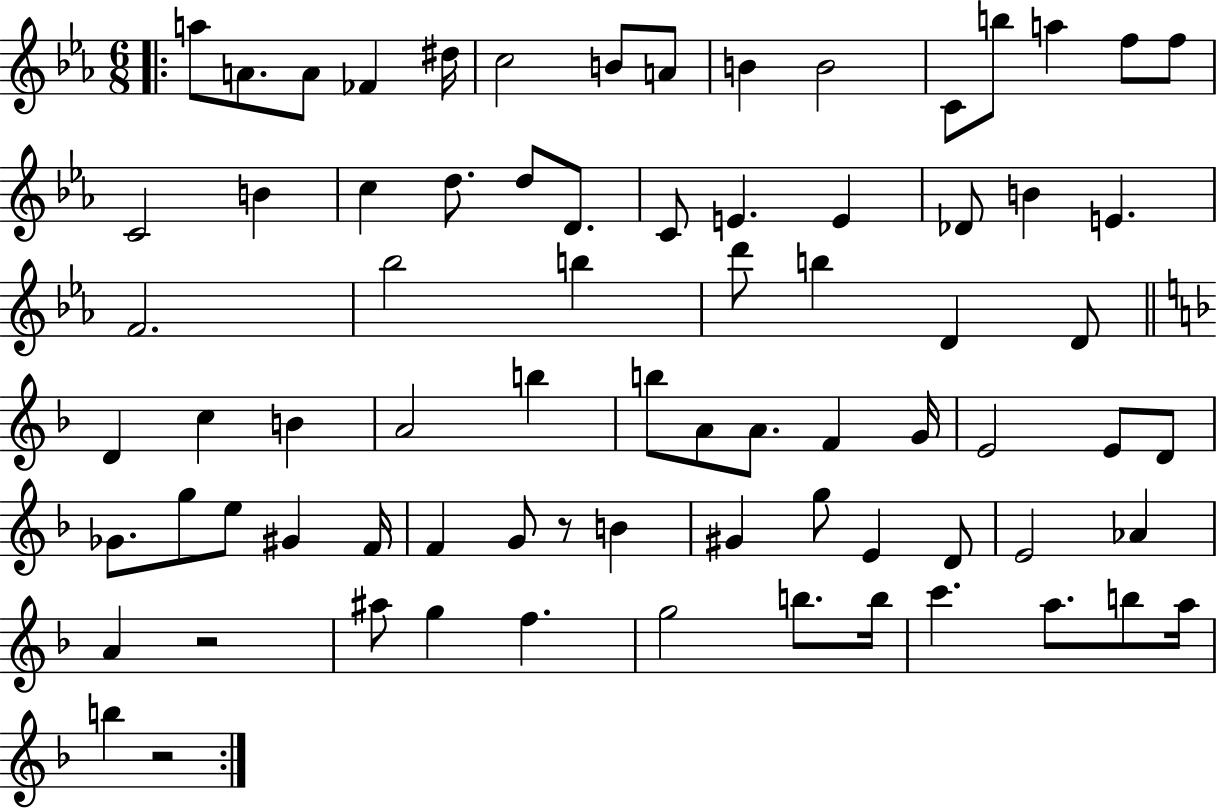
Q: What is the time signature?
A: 6/8